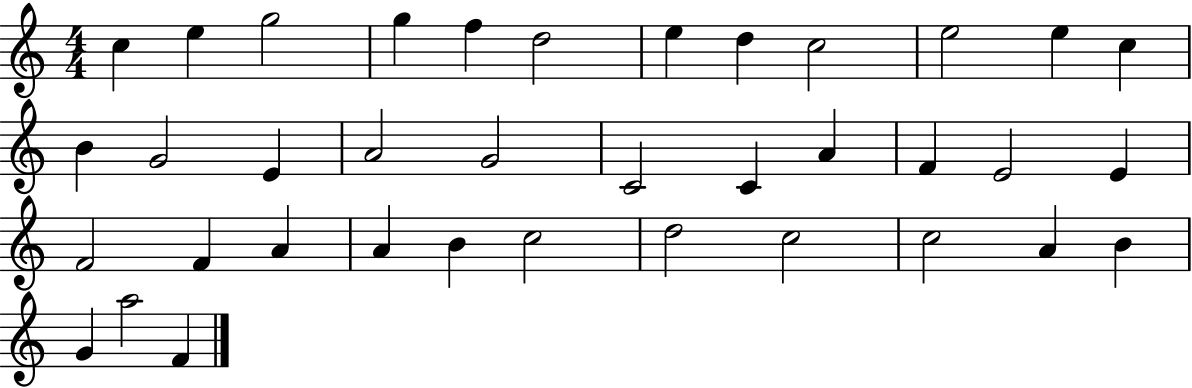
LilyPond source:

{
  \clef treble
  \numericTimeSignature
  \time 4/4
  \key c \major
  c''4 e''4 g''2 | g''4 f''4 d''2 | e''4 d''4 c''2 | e''2 e''4 c''4 | \break b'4 g'2 e'4 | a'2 g'2 | c'2 c'4 a'4 | f'4 e'2 e'4 | \break f'2 f'4 a'4 | a'4 b'4 c''2 | d''2 c''2 | c''2 a'4 b'4 | \break g'4 a''2 f'4 | \bar "|."
}